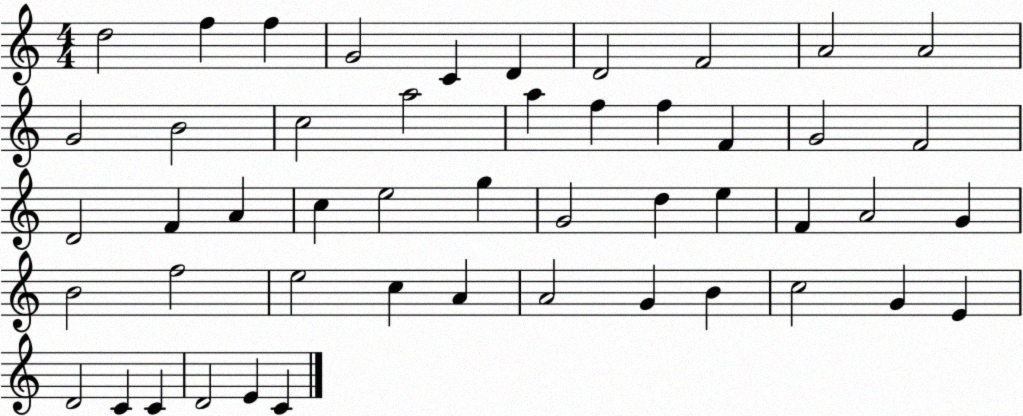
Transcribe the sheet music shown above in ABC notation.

X:1
T:
M:4/4
L:1/8
K:C
d4 f2 f2 | G4 C2 D2 | D4 F4 | A4 A4 |
G4 B4 | c4 a4 | a2 f2 f2 F2 | G4 F4 |
D4 F2 A2 | c2 e4 g2 | G4 d2 e2 | F2 A4 G2 |
B4 f4 | e4 c2 A2 | A4 G2 B2 | c4 G2 E2 |
D4 C2 C2 | D4 E2 C2 |]